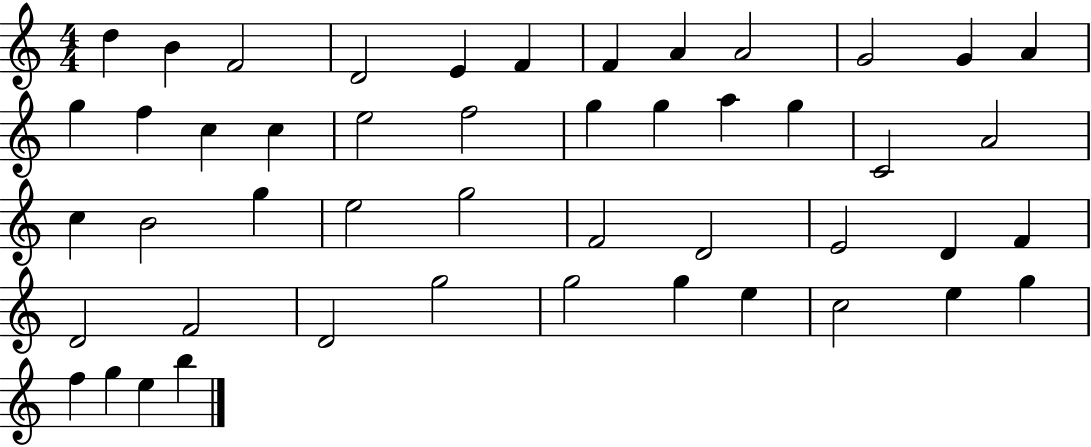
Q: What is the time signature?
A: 4/4